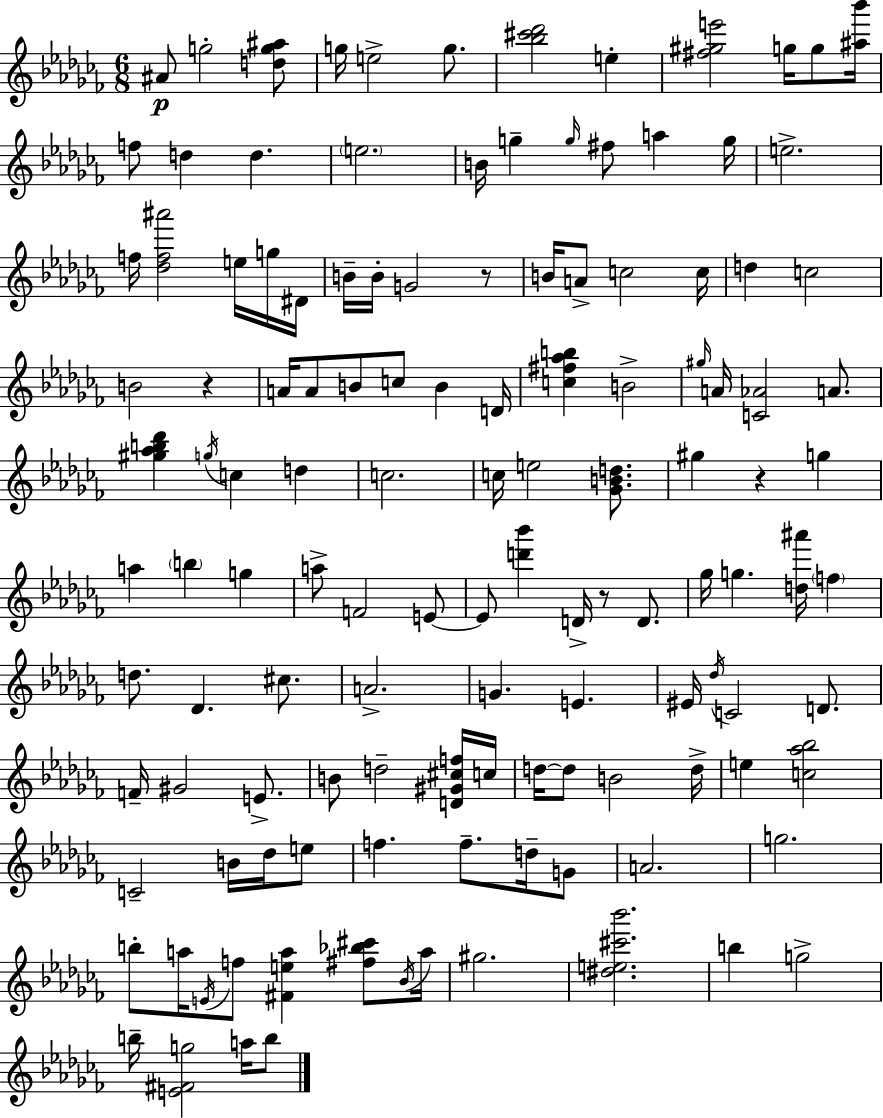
{
  \clef treble
  \numericTimeSignature
  \time 6/8
  \key aes \minor
  ais'8\p g''2-. <d'' g'' ais''>8 | g''16 e''2-> g''8. | <bes'' cis''' des'''>2 e''4-. | <fis'' gis'' e'''>2 g''16 g''8 <ais'' bes'''>16 | \break f''8 d''4 d''4. | \parenthesize e''2. | b'16 g''4-- \grace { g''16 } fis''8 a''4 g''16 | e''2.-> | \break f''16 <des'' f'' ais'''>2 e''16 g''16 dis'16 | b'16-- b'16-. g'2 r8 | b'16 a'8-> c''2 c''16 | d''4 c''2 | \break b'2 r4 | a'16 a'8 b'8 c''8 b'4 d'16 | <c'' fis'' aes'' b''>4 b'2-> | \grace { gis''16 } a'16 <c' aes'>2 a'8. | \break <gis'' aes'' b'' des'''>4 \acciaccatura { g''16 } c''4 d''4 | c''2. | c''16 e''2 <ges' b' d''>8. | gis''4 r4 g''4 | \break a''4 \parenthesize b''4 g''4 | a''8-> f'2 e'8~ | e'8 <d''' bes'''>4 d'16-> r8 d'8. | ges''16 g''4. <d'' ais'''>16 \parenthesize f''4 | \break d''8. des'4. cis''8. | a'2.-> | g'4. e'4. | eis'16 \acciaccatura { des''16 } c'2 d'8. | \break f'16-- gis'2 e'8.-> | b'8 d''2-- <d' gis' cis'' f''>16 c''16 | d''16~ d''8 b'2 d''16-> | e''4 <c'' aes'' bes''>2 | \break c'2-- b'16 des''16 e''8 | f''4. f''8.-- d''16-- g'8 | a'2. | g''2. | \break b''8-. a''16 \acciaccatura { e'16 } f''8 <fis' e'' a''>4 <fis'' bes'' cis'''>8 \acciaccatura { bes'16 } a''16 | gis''2. | <dis'' e'' cis''' bes'''>2. | b''4 g''2-> | \break b''16-- <e' fis' g''>2 a''16 b''8 | \bar "|."
}